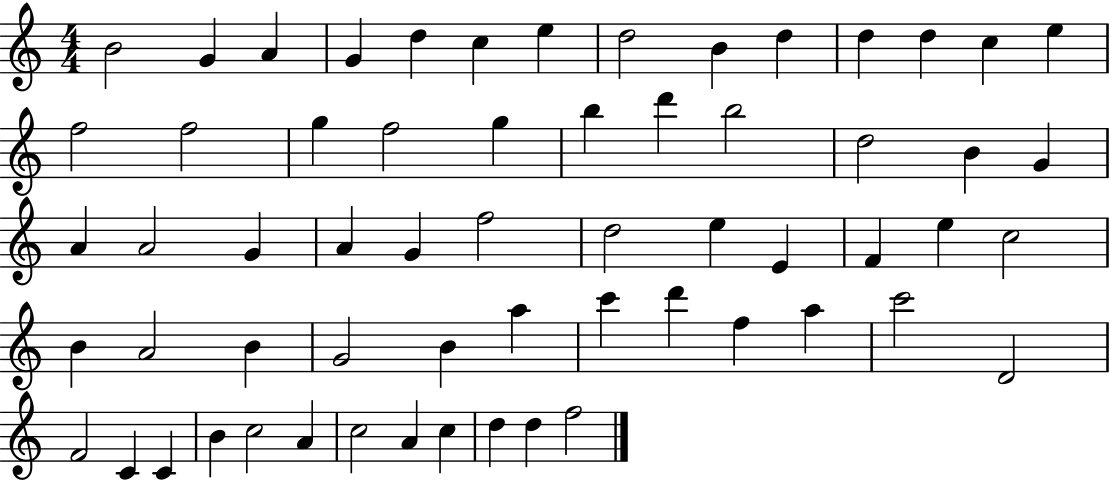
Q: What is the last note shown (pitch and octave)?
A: F5